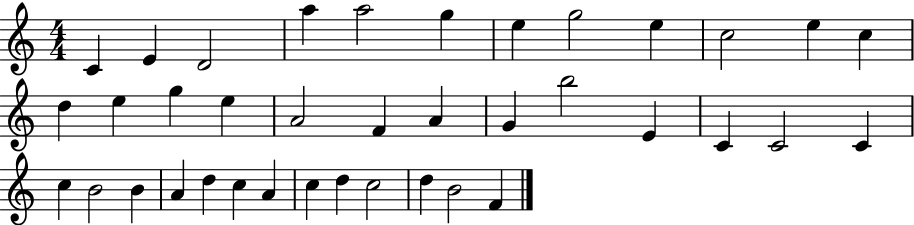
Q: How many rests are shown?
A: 0